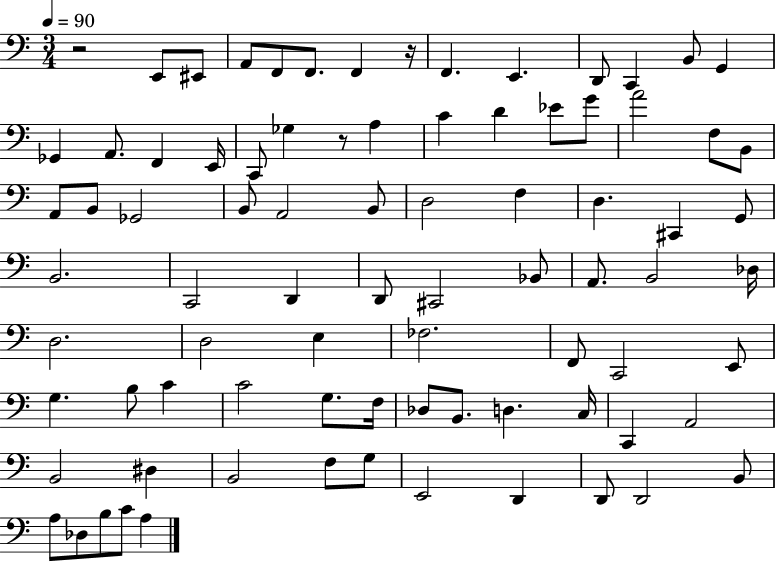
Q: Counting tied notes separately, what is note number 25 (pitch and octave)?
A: F3